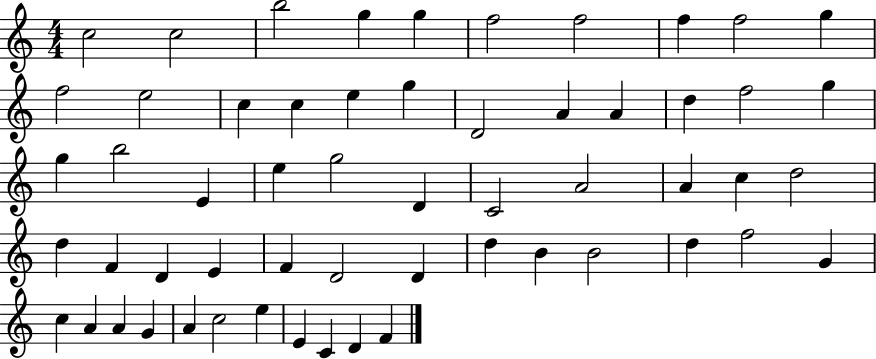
{
  \clef treble
  \numericTimeSignature
  \time 4/4
  \key c \major
  c''2 c''2 | b''2 g''4 g''4 | f''2 f''2 | f''4 f''2 g''4 | \break f''2 e''2 | c''4 c''4 e''4 g''4 | d'2 a'4 a'4 | d''4 f''2 g''4 | \break g''4 b''2 e'4 | e''4 g''2 d'4 | c'2 a'2 | a'4 c''4 d''2 | \break d''4 f'4 d'4 e'4 | f'4 d'2 d'4 | d''4 b'4 b'2 | d''4 f''2 g'4 | \break c''4 a'4 a'4 g'4 | a'4 c''2 e''4 | e'4 c'4 d'4 f'4 | \bar "|."
}